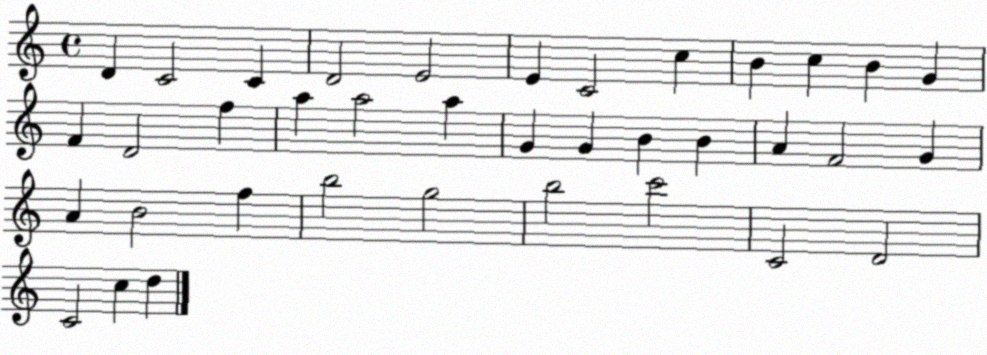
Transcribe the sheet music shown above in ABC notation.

X:1
T:
M:C
L:1/8
K:C
D2 C4 C2 | D4 E4 | E2 C4 c2 | B2 c2 B2 G2 |
F2 D4 f2 | a2 a4 a2 | G2 G2 B2 B2 | A2 F4 G2 |
A2 B4 f2 | b4 g4 | b4 c'4 | C4 D4 |
C4 c2 d2 |]